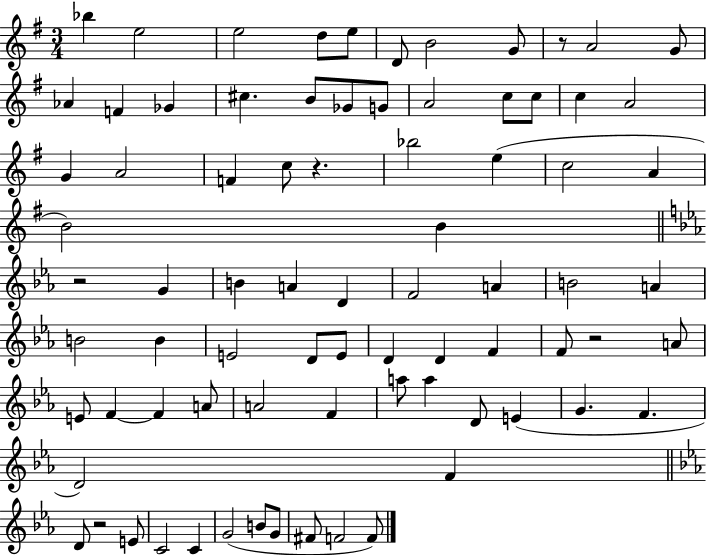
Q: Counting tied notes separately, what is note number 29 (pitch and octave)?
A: C5